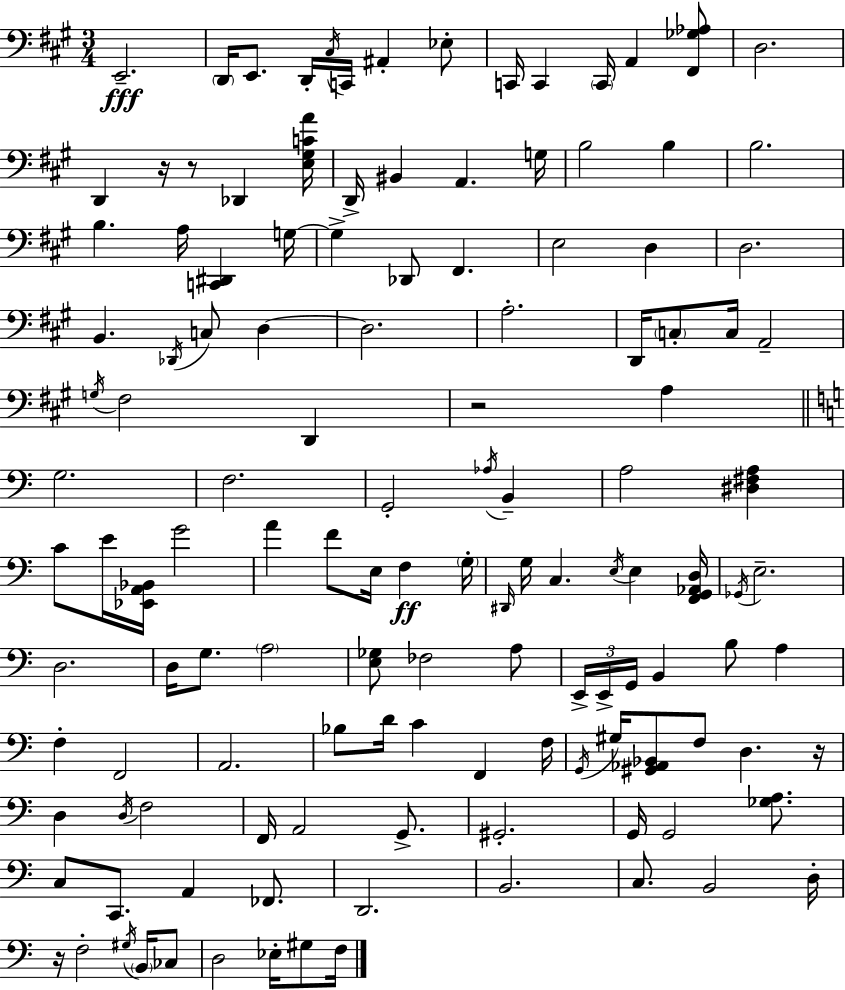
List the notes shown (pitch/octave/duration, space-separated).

E2/h. D2/s E2/e. D2/s {C#3/s} C2/s A#2/q Eb3/e C2/s C2/q C2/s A2/q [F#2,Gb3,Ab3]/e D3/h. D2/q R/s R/e Db2/q [E3,G#3,C4,A4]/s D2/s B#2/q A2/q. G3/s B3/h B3/q B3/h. B3/q. A3/s [C2,D#2]/q G3/s G3/q Db2/e F#2/q. E3/h D3/q D3/h. B2/q. {Db2/s} C3/e D3/q D3/h. A3/h. D2/s C3/e C3/s A2/h {G3/s} F#3/h D2/q R/h A3/q G3/h. F3/h. G2/h {Ab3/s} B2/q A3/h [D#3,F#3,A3]/q C4/e E4/s [Eb2,A2,Bb2]/s G4/h A4/q F4/e E3/s F3/q G3/s {D#2/s} G3/s C3/q. {E3/s} E3/q [F2,G2,Ab2,D3]/s {Gb2/s} E3/h. D3/h. D3/s G3/e. A3/h [E3,Gb3]/e Fb3/h A3/e 3(E2/s E2/s G2/s) B2/q B3/e A3/q F3/q F2/h A2/h. Bb3/e D4/s C4/q F2/q F3/s {G2/s} G#3/s [G#2,Ab2,Bb2]/e F3/e D3/q. R/s D3/q {D3/s} F3/h F2/s A2/h G2/e. G#2/h. G2/s G2/h [Gb3,A3]/e. C3/e C2/e. A2/q Fb2/e. D2/h. B2/h. C3/e. B2/h D3/s R/s F3/h {G#3/s} B2/s Cb3/e D3/h Eb3/s G#3/e F3/s